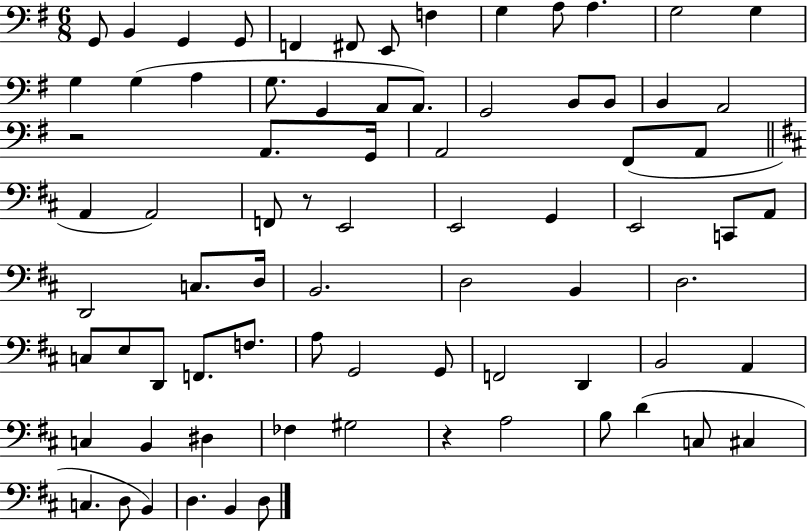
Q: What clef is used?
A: bass